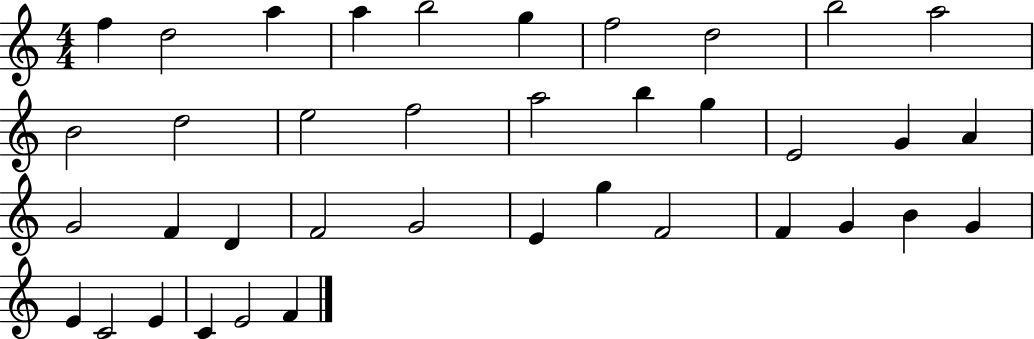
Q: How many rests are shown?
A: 0